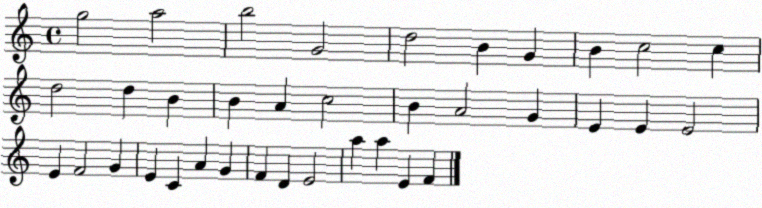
X:1
T:
M:C
L:1/8
K:C
g4 a4 | b4 G4 | d4 B2 G2 | B2 c4 c2 |
d4 d2 B2 | B2 A2 c4 | B2 A4 G2 | E2 E2 E4 |
E2 F4 G2 | E2 C2 A2 G2 | F2 D2 E4 | a2 a2 E2 F2 |]